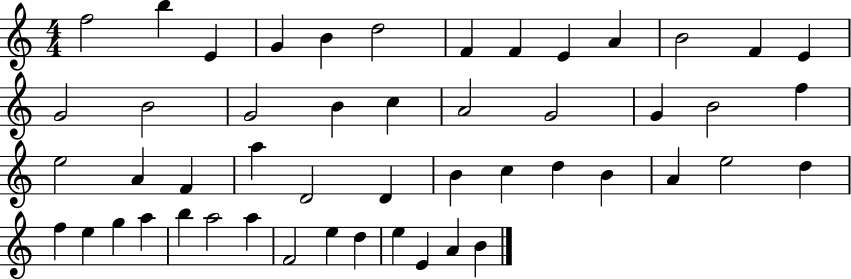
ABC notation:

X:1
T:
M:4/4
L:1/8
K:C
f4 b2 E2 | G2 B2 d4 | F2 F2 E2 A2 | B4 F2 E2 |
G4 B4 | G4 B2 c2 | A4 G4 | G2 B4 f2 |
e4 A2 F2 | a2 D4 D2 | B2 c2 d2 B2 | A2 e4 d2 |
f2 e2 g2 a2 | b2 a4 a2 | F4 e2 d2 | e2 E2 A2 B2 |]